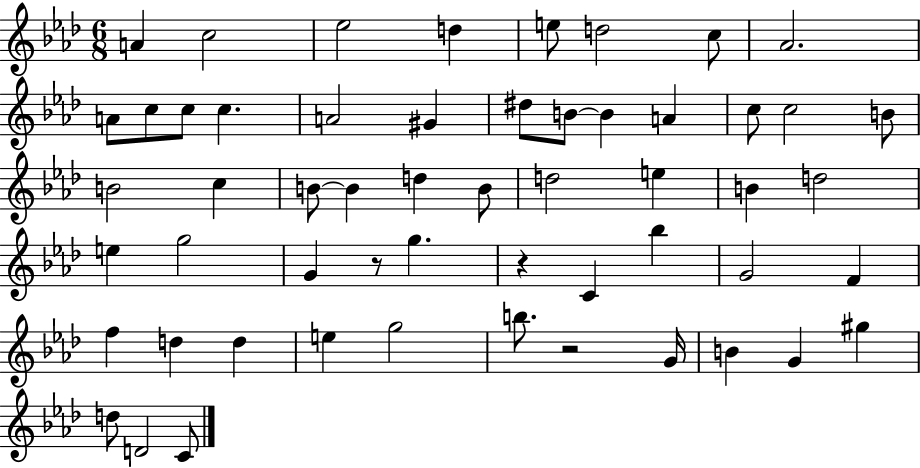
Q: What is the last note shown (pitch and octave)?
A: C4